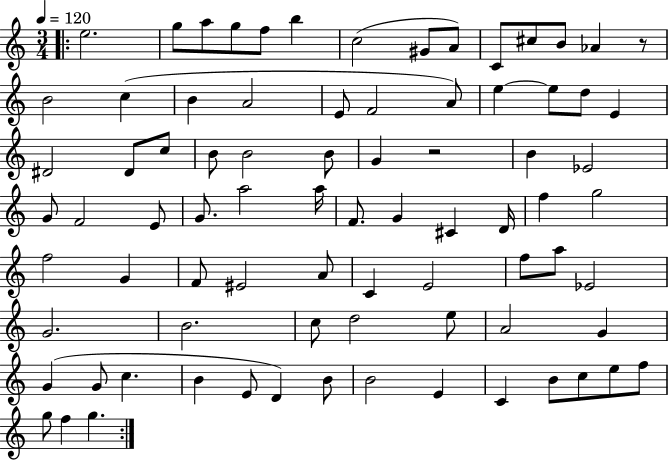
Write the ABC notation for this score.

X:1
T:
M:3/4
L:1/8
Q:1/4=120
K:C
|: e6 | g a g f b2 | (c4 ^G A) | C ^c B _A2 z |
B4 (c2 | B2 A4 | E F4 A) | e2- e d E2 |
^D4 ^D c | B B4 B | G2 z4 | B2 _E4 |
G F4 E | G3/2 a4 a/2 | F3/2 G2 ^C2 D/2 | f2 g4 |
f4 G2 | F ^E4 A | C2 E4 | f a _E4 |
G6 | B6 | c d4 e | A4 G2 |
(G2 G c3 | B2 E D2) B | B4 E2 | C2 B c e f |
g f2 g3 :|